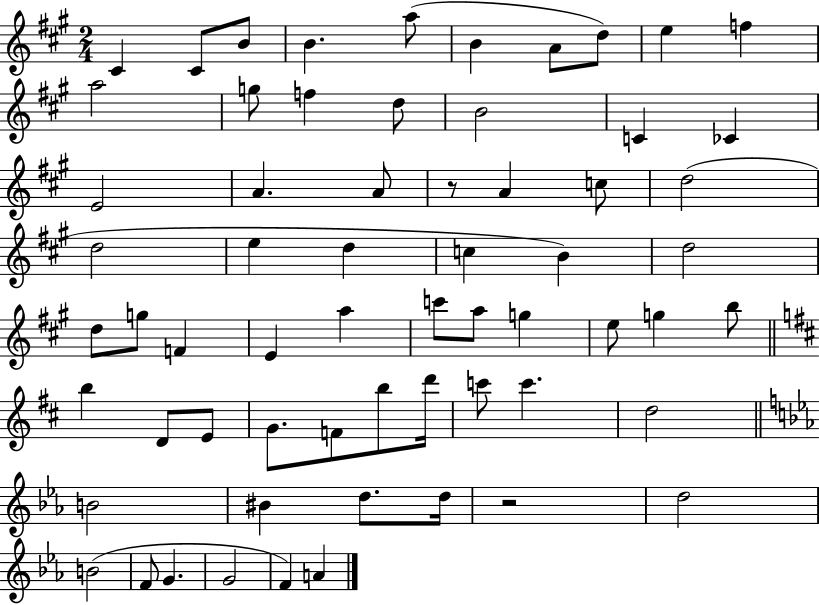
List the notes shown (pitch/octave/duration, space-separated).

C#4/q C#4/e B4/e B4/q. A5/e B4/q A4/e D5/e E5/q F5/q A5/h G5/e F5/q D5/e B4/h C4/q Cb4/q E4/h A4/q. A4/e R/e A4/q C5/e D5/h D5/h E5/q D5/q C5/q B4/q D5/h D5/e G5/e F4/q E4/q A5/q C6/e A5/e G5/q E5/e G5/q B5/e B5/q D4/e E4/e G4/e. F4/e B5/e D6/s C6/e C6/q. D5/h B4/h B#4/q D5/e. D5/s R/h D5/h B4/h F4/e G4/q. G4/h F4/q A4/q